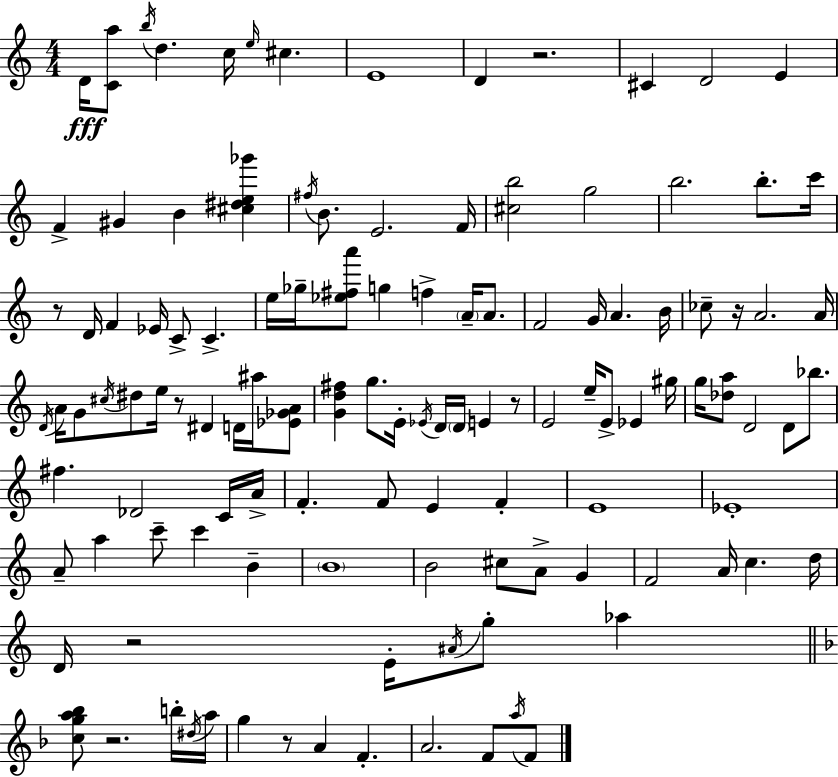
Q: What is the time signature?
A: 4/4